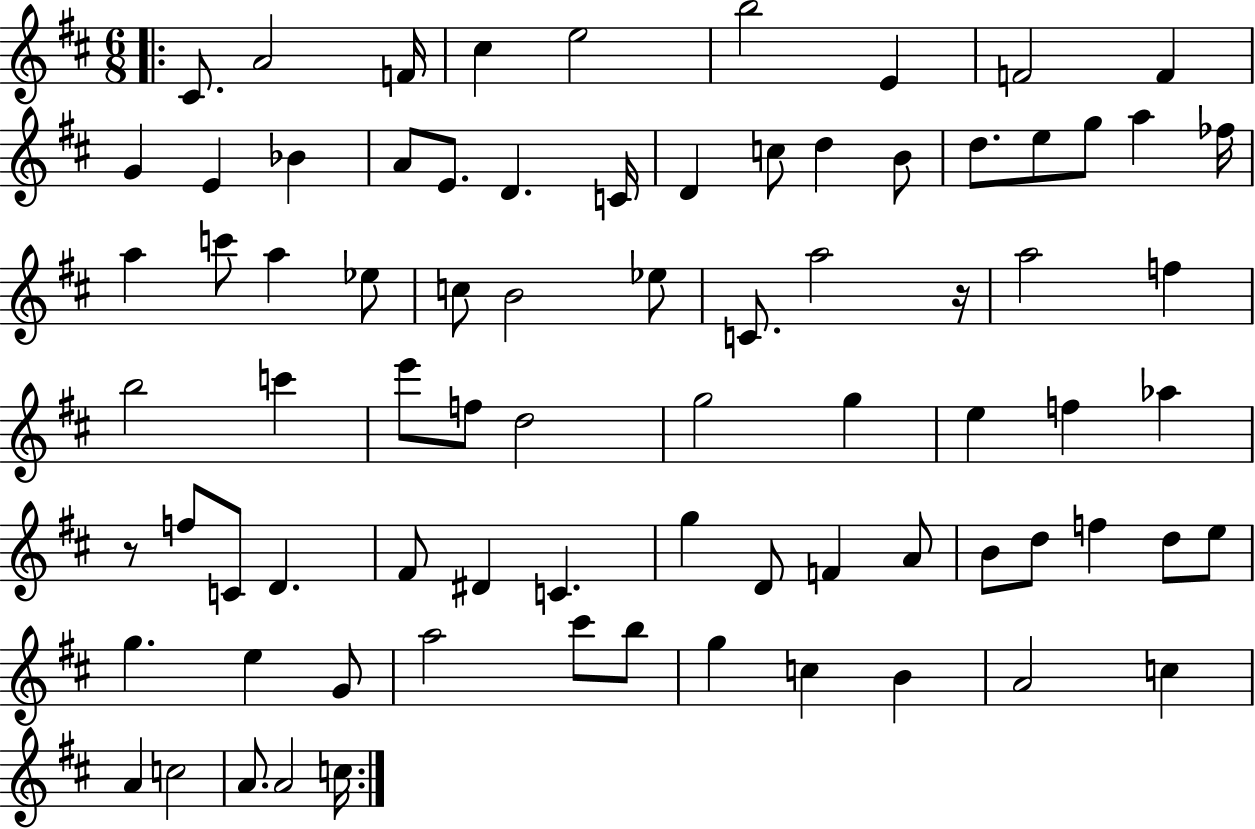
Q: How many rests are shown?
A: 2